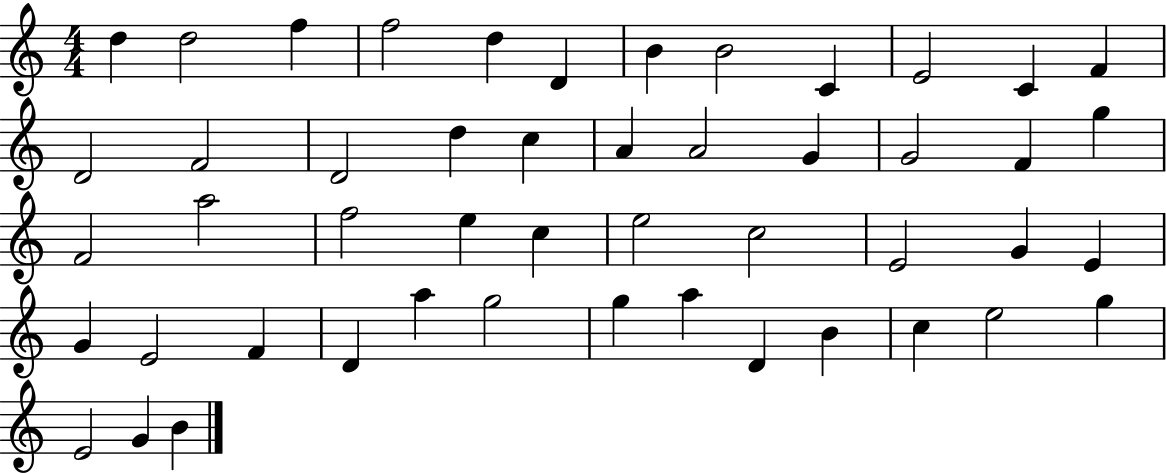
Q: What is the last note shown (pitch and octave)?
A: B4